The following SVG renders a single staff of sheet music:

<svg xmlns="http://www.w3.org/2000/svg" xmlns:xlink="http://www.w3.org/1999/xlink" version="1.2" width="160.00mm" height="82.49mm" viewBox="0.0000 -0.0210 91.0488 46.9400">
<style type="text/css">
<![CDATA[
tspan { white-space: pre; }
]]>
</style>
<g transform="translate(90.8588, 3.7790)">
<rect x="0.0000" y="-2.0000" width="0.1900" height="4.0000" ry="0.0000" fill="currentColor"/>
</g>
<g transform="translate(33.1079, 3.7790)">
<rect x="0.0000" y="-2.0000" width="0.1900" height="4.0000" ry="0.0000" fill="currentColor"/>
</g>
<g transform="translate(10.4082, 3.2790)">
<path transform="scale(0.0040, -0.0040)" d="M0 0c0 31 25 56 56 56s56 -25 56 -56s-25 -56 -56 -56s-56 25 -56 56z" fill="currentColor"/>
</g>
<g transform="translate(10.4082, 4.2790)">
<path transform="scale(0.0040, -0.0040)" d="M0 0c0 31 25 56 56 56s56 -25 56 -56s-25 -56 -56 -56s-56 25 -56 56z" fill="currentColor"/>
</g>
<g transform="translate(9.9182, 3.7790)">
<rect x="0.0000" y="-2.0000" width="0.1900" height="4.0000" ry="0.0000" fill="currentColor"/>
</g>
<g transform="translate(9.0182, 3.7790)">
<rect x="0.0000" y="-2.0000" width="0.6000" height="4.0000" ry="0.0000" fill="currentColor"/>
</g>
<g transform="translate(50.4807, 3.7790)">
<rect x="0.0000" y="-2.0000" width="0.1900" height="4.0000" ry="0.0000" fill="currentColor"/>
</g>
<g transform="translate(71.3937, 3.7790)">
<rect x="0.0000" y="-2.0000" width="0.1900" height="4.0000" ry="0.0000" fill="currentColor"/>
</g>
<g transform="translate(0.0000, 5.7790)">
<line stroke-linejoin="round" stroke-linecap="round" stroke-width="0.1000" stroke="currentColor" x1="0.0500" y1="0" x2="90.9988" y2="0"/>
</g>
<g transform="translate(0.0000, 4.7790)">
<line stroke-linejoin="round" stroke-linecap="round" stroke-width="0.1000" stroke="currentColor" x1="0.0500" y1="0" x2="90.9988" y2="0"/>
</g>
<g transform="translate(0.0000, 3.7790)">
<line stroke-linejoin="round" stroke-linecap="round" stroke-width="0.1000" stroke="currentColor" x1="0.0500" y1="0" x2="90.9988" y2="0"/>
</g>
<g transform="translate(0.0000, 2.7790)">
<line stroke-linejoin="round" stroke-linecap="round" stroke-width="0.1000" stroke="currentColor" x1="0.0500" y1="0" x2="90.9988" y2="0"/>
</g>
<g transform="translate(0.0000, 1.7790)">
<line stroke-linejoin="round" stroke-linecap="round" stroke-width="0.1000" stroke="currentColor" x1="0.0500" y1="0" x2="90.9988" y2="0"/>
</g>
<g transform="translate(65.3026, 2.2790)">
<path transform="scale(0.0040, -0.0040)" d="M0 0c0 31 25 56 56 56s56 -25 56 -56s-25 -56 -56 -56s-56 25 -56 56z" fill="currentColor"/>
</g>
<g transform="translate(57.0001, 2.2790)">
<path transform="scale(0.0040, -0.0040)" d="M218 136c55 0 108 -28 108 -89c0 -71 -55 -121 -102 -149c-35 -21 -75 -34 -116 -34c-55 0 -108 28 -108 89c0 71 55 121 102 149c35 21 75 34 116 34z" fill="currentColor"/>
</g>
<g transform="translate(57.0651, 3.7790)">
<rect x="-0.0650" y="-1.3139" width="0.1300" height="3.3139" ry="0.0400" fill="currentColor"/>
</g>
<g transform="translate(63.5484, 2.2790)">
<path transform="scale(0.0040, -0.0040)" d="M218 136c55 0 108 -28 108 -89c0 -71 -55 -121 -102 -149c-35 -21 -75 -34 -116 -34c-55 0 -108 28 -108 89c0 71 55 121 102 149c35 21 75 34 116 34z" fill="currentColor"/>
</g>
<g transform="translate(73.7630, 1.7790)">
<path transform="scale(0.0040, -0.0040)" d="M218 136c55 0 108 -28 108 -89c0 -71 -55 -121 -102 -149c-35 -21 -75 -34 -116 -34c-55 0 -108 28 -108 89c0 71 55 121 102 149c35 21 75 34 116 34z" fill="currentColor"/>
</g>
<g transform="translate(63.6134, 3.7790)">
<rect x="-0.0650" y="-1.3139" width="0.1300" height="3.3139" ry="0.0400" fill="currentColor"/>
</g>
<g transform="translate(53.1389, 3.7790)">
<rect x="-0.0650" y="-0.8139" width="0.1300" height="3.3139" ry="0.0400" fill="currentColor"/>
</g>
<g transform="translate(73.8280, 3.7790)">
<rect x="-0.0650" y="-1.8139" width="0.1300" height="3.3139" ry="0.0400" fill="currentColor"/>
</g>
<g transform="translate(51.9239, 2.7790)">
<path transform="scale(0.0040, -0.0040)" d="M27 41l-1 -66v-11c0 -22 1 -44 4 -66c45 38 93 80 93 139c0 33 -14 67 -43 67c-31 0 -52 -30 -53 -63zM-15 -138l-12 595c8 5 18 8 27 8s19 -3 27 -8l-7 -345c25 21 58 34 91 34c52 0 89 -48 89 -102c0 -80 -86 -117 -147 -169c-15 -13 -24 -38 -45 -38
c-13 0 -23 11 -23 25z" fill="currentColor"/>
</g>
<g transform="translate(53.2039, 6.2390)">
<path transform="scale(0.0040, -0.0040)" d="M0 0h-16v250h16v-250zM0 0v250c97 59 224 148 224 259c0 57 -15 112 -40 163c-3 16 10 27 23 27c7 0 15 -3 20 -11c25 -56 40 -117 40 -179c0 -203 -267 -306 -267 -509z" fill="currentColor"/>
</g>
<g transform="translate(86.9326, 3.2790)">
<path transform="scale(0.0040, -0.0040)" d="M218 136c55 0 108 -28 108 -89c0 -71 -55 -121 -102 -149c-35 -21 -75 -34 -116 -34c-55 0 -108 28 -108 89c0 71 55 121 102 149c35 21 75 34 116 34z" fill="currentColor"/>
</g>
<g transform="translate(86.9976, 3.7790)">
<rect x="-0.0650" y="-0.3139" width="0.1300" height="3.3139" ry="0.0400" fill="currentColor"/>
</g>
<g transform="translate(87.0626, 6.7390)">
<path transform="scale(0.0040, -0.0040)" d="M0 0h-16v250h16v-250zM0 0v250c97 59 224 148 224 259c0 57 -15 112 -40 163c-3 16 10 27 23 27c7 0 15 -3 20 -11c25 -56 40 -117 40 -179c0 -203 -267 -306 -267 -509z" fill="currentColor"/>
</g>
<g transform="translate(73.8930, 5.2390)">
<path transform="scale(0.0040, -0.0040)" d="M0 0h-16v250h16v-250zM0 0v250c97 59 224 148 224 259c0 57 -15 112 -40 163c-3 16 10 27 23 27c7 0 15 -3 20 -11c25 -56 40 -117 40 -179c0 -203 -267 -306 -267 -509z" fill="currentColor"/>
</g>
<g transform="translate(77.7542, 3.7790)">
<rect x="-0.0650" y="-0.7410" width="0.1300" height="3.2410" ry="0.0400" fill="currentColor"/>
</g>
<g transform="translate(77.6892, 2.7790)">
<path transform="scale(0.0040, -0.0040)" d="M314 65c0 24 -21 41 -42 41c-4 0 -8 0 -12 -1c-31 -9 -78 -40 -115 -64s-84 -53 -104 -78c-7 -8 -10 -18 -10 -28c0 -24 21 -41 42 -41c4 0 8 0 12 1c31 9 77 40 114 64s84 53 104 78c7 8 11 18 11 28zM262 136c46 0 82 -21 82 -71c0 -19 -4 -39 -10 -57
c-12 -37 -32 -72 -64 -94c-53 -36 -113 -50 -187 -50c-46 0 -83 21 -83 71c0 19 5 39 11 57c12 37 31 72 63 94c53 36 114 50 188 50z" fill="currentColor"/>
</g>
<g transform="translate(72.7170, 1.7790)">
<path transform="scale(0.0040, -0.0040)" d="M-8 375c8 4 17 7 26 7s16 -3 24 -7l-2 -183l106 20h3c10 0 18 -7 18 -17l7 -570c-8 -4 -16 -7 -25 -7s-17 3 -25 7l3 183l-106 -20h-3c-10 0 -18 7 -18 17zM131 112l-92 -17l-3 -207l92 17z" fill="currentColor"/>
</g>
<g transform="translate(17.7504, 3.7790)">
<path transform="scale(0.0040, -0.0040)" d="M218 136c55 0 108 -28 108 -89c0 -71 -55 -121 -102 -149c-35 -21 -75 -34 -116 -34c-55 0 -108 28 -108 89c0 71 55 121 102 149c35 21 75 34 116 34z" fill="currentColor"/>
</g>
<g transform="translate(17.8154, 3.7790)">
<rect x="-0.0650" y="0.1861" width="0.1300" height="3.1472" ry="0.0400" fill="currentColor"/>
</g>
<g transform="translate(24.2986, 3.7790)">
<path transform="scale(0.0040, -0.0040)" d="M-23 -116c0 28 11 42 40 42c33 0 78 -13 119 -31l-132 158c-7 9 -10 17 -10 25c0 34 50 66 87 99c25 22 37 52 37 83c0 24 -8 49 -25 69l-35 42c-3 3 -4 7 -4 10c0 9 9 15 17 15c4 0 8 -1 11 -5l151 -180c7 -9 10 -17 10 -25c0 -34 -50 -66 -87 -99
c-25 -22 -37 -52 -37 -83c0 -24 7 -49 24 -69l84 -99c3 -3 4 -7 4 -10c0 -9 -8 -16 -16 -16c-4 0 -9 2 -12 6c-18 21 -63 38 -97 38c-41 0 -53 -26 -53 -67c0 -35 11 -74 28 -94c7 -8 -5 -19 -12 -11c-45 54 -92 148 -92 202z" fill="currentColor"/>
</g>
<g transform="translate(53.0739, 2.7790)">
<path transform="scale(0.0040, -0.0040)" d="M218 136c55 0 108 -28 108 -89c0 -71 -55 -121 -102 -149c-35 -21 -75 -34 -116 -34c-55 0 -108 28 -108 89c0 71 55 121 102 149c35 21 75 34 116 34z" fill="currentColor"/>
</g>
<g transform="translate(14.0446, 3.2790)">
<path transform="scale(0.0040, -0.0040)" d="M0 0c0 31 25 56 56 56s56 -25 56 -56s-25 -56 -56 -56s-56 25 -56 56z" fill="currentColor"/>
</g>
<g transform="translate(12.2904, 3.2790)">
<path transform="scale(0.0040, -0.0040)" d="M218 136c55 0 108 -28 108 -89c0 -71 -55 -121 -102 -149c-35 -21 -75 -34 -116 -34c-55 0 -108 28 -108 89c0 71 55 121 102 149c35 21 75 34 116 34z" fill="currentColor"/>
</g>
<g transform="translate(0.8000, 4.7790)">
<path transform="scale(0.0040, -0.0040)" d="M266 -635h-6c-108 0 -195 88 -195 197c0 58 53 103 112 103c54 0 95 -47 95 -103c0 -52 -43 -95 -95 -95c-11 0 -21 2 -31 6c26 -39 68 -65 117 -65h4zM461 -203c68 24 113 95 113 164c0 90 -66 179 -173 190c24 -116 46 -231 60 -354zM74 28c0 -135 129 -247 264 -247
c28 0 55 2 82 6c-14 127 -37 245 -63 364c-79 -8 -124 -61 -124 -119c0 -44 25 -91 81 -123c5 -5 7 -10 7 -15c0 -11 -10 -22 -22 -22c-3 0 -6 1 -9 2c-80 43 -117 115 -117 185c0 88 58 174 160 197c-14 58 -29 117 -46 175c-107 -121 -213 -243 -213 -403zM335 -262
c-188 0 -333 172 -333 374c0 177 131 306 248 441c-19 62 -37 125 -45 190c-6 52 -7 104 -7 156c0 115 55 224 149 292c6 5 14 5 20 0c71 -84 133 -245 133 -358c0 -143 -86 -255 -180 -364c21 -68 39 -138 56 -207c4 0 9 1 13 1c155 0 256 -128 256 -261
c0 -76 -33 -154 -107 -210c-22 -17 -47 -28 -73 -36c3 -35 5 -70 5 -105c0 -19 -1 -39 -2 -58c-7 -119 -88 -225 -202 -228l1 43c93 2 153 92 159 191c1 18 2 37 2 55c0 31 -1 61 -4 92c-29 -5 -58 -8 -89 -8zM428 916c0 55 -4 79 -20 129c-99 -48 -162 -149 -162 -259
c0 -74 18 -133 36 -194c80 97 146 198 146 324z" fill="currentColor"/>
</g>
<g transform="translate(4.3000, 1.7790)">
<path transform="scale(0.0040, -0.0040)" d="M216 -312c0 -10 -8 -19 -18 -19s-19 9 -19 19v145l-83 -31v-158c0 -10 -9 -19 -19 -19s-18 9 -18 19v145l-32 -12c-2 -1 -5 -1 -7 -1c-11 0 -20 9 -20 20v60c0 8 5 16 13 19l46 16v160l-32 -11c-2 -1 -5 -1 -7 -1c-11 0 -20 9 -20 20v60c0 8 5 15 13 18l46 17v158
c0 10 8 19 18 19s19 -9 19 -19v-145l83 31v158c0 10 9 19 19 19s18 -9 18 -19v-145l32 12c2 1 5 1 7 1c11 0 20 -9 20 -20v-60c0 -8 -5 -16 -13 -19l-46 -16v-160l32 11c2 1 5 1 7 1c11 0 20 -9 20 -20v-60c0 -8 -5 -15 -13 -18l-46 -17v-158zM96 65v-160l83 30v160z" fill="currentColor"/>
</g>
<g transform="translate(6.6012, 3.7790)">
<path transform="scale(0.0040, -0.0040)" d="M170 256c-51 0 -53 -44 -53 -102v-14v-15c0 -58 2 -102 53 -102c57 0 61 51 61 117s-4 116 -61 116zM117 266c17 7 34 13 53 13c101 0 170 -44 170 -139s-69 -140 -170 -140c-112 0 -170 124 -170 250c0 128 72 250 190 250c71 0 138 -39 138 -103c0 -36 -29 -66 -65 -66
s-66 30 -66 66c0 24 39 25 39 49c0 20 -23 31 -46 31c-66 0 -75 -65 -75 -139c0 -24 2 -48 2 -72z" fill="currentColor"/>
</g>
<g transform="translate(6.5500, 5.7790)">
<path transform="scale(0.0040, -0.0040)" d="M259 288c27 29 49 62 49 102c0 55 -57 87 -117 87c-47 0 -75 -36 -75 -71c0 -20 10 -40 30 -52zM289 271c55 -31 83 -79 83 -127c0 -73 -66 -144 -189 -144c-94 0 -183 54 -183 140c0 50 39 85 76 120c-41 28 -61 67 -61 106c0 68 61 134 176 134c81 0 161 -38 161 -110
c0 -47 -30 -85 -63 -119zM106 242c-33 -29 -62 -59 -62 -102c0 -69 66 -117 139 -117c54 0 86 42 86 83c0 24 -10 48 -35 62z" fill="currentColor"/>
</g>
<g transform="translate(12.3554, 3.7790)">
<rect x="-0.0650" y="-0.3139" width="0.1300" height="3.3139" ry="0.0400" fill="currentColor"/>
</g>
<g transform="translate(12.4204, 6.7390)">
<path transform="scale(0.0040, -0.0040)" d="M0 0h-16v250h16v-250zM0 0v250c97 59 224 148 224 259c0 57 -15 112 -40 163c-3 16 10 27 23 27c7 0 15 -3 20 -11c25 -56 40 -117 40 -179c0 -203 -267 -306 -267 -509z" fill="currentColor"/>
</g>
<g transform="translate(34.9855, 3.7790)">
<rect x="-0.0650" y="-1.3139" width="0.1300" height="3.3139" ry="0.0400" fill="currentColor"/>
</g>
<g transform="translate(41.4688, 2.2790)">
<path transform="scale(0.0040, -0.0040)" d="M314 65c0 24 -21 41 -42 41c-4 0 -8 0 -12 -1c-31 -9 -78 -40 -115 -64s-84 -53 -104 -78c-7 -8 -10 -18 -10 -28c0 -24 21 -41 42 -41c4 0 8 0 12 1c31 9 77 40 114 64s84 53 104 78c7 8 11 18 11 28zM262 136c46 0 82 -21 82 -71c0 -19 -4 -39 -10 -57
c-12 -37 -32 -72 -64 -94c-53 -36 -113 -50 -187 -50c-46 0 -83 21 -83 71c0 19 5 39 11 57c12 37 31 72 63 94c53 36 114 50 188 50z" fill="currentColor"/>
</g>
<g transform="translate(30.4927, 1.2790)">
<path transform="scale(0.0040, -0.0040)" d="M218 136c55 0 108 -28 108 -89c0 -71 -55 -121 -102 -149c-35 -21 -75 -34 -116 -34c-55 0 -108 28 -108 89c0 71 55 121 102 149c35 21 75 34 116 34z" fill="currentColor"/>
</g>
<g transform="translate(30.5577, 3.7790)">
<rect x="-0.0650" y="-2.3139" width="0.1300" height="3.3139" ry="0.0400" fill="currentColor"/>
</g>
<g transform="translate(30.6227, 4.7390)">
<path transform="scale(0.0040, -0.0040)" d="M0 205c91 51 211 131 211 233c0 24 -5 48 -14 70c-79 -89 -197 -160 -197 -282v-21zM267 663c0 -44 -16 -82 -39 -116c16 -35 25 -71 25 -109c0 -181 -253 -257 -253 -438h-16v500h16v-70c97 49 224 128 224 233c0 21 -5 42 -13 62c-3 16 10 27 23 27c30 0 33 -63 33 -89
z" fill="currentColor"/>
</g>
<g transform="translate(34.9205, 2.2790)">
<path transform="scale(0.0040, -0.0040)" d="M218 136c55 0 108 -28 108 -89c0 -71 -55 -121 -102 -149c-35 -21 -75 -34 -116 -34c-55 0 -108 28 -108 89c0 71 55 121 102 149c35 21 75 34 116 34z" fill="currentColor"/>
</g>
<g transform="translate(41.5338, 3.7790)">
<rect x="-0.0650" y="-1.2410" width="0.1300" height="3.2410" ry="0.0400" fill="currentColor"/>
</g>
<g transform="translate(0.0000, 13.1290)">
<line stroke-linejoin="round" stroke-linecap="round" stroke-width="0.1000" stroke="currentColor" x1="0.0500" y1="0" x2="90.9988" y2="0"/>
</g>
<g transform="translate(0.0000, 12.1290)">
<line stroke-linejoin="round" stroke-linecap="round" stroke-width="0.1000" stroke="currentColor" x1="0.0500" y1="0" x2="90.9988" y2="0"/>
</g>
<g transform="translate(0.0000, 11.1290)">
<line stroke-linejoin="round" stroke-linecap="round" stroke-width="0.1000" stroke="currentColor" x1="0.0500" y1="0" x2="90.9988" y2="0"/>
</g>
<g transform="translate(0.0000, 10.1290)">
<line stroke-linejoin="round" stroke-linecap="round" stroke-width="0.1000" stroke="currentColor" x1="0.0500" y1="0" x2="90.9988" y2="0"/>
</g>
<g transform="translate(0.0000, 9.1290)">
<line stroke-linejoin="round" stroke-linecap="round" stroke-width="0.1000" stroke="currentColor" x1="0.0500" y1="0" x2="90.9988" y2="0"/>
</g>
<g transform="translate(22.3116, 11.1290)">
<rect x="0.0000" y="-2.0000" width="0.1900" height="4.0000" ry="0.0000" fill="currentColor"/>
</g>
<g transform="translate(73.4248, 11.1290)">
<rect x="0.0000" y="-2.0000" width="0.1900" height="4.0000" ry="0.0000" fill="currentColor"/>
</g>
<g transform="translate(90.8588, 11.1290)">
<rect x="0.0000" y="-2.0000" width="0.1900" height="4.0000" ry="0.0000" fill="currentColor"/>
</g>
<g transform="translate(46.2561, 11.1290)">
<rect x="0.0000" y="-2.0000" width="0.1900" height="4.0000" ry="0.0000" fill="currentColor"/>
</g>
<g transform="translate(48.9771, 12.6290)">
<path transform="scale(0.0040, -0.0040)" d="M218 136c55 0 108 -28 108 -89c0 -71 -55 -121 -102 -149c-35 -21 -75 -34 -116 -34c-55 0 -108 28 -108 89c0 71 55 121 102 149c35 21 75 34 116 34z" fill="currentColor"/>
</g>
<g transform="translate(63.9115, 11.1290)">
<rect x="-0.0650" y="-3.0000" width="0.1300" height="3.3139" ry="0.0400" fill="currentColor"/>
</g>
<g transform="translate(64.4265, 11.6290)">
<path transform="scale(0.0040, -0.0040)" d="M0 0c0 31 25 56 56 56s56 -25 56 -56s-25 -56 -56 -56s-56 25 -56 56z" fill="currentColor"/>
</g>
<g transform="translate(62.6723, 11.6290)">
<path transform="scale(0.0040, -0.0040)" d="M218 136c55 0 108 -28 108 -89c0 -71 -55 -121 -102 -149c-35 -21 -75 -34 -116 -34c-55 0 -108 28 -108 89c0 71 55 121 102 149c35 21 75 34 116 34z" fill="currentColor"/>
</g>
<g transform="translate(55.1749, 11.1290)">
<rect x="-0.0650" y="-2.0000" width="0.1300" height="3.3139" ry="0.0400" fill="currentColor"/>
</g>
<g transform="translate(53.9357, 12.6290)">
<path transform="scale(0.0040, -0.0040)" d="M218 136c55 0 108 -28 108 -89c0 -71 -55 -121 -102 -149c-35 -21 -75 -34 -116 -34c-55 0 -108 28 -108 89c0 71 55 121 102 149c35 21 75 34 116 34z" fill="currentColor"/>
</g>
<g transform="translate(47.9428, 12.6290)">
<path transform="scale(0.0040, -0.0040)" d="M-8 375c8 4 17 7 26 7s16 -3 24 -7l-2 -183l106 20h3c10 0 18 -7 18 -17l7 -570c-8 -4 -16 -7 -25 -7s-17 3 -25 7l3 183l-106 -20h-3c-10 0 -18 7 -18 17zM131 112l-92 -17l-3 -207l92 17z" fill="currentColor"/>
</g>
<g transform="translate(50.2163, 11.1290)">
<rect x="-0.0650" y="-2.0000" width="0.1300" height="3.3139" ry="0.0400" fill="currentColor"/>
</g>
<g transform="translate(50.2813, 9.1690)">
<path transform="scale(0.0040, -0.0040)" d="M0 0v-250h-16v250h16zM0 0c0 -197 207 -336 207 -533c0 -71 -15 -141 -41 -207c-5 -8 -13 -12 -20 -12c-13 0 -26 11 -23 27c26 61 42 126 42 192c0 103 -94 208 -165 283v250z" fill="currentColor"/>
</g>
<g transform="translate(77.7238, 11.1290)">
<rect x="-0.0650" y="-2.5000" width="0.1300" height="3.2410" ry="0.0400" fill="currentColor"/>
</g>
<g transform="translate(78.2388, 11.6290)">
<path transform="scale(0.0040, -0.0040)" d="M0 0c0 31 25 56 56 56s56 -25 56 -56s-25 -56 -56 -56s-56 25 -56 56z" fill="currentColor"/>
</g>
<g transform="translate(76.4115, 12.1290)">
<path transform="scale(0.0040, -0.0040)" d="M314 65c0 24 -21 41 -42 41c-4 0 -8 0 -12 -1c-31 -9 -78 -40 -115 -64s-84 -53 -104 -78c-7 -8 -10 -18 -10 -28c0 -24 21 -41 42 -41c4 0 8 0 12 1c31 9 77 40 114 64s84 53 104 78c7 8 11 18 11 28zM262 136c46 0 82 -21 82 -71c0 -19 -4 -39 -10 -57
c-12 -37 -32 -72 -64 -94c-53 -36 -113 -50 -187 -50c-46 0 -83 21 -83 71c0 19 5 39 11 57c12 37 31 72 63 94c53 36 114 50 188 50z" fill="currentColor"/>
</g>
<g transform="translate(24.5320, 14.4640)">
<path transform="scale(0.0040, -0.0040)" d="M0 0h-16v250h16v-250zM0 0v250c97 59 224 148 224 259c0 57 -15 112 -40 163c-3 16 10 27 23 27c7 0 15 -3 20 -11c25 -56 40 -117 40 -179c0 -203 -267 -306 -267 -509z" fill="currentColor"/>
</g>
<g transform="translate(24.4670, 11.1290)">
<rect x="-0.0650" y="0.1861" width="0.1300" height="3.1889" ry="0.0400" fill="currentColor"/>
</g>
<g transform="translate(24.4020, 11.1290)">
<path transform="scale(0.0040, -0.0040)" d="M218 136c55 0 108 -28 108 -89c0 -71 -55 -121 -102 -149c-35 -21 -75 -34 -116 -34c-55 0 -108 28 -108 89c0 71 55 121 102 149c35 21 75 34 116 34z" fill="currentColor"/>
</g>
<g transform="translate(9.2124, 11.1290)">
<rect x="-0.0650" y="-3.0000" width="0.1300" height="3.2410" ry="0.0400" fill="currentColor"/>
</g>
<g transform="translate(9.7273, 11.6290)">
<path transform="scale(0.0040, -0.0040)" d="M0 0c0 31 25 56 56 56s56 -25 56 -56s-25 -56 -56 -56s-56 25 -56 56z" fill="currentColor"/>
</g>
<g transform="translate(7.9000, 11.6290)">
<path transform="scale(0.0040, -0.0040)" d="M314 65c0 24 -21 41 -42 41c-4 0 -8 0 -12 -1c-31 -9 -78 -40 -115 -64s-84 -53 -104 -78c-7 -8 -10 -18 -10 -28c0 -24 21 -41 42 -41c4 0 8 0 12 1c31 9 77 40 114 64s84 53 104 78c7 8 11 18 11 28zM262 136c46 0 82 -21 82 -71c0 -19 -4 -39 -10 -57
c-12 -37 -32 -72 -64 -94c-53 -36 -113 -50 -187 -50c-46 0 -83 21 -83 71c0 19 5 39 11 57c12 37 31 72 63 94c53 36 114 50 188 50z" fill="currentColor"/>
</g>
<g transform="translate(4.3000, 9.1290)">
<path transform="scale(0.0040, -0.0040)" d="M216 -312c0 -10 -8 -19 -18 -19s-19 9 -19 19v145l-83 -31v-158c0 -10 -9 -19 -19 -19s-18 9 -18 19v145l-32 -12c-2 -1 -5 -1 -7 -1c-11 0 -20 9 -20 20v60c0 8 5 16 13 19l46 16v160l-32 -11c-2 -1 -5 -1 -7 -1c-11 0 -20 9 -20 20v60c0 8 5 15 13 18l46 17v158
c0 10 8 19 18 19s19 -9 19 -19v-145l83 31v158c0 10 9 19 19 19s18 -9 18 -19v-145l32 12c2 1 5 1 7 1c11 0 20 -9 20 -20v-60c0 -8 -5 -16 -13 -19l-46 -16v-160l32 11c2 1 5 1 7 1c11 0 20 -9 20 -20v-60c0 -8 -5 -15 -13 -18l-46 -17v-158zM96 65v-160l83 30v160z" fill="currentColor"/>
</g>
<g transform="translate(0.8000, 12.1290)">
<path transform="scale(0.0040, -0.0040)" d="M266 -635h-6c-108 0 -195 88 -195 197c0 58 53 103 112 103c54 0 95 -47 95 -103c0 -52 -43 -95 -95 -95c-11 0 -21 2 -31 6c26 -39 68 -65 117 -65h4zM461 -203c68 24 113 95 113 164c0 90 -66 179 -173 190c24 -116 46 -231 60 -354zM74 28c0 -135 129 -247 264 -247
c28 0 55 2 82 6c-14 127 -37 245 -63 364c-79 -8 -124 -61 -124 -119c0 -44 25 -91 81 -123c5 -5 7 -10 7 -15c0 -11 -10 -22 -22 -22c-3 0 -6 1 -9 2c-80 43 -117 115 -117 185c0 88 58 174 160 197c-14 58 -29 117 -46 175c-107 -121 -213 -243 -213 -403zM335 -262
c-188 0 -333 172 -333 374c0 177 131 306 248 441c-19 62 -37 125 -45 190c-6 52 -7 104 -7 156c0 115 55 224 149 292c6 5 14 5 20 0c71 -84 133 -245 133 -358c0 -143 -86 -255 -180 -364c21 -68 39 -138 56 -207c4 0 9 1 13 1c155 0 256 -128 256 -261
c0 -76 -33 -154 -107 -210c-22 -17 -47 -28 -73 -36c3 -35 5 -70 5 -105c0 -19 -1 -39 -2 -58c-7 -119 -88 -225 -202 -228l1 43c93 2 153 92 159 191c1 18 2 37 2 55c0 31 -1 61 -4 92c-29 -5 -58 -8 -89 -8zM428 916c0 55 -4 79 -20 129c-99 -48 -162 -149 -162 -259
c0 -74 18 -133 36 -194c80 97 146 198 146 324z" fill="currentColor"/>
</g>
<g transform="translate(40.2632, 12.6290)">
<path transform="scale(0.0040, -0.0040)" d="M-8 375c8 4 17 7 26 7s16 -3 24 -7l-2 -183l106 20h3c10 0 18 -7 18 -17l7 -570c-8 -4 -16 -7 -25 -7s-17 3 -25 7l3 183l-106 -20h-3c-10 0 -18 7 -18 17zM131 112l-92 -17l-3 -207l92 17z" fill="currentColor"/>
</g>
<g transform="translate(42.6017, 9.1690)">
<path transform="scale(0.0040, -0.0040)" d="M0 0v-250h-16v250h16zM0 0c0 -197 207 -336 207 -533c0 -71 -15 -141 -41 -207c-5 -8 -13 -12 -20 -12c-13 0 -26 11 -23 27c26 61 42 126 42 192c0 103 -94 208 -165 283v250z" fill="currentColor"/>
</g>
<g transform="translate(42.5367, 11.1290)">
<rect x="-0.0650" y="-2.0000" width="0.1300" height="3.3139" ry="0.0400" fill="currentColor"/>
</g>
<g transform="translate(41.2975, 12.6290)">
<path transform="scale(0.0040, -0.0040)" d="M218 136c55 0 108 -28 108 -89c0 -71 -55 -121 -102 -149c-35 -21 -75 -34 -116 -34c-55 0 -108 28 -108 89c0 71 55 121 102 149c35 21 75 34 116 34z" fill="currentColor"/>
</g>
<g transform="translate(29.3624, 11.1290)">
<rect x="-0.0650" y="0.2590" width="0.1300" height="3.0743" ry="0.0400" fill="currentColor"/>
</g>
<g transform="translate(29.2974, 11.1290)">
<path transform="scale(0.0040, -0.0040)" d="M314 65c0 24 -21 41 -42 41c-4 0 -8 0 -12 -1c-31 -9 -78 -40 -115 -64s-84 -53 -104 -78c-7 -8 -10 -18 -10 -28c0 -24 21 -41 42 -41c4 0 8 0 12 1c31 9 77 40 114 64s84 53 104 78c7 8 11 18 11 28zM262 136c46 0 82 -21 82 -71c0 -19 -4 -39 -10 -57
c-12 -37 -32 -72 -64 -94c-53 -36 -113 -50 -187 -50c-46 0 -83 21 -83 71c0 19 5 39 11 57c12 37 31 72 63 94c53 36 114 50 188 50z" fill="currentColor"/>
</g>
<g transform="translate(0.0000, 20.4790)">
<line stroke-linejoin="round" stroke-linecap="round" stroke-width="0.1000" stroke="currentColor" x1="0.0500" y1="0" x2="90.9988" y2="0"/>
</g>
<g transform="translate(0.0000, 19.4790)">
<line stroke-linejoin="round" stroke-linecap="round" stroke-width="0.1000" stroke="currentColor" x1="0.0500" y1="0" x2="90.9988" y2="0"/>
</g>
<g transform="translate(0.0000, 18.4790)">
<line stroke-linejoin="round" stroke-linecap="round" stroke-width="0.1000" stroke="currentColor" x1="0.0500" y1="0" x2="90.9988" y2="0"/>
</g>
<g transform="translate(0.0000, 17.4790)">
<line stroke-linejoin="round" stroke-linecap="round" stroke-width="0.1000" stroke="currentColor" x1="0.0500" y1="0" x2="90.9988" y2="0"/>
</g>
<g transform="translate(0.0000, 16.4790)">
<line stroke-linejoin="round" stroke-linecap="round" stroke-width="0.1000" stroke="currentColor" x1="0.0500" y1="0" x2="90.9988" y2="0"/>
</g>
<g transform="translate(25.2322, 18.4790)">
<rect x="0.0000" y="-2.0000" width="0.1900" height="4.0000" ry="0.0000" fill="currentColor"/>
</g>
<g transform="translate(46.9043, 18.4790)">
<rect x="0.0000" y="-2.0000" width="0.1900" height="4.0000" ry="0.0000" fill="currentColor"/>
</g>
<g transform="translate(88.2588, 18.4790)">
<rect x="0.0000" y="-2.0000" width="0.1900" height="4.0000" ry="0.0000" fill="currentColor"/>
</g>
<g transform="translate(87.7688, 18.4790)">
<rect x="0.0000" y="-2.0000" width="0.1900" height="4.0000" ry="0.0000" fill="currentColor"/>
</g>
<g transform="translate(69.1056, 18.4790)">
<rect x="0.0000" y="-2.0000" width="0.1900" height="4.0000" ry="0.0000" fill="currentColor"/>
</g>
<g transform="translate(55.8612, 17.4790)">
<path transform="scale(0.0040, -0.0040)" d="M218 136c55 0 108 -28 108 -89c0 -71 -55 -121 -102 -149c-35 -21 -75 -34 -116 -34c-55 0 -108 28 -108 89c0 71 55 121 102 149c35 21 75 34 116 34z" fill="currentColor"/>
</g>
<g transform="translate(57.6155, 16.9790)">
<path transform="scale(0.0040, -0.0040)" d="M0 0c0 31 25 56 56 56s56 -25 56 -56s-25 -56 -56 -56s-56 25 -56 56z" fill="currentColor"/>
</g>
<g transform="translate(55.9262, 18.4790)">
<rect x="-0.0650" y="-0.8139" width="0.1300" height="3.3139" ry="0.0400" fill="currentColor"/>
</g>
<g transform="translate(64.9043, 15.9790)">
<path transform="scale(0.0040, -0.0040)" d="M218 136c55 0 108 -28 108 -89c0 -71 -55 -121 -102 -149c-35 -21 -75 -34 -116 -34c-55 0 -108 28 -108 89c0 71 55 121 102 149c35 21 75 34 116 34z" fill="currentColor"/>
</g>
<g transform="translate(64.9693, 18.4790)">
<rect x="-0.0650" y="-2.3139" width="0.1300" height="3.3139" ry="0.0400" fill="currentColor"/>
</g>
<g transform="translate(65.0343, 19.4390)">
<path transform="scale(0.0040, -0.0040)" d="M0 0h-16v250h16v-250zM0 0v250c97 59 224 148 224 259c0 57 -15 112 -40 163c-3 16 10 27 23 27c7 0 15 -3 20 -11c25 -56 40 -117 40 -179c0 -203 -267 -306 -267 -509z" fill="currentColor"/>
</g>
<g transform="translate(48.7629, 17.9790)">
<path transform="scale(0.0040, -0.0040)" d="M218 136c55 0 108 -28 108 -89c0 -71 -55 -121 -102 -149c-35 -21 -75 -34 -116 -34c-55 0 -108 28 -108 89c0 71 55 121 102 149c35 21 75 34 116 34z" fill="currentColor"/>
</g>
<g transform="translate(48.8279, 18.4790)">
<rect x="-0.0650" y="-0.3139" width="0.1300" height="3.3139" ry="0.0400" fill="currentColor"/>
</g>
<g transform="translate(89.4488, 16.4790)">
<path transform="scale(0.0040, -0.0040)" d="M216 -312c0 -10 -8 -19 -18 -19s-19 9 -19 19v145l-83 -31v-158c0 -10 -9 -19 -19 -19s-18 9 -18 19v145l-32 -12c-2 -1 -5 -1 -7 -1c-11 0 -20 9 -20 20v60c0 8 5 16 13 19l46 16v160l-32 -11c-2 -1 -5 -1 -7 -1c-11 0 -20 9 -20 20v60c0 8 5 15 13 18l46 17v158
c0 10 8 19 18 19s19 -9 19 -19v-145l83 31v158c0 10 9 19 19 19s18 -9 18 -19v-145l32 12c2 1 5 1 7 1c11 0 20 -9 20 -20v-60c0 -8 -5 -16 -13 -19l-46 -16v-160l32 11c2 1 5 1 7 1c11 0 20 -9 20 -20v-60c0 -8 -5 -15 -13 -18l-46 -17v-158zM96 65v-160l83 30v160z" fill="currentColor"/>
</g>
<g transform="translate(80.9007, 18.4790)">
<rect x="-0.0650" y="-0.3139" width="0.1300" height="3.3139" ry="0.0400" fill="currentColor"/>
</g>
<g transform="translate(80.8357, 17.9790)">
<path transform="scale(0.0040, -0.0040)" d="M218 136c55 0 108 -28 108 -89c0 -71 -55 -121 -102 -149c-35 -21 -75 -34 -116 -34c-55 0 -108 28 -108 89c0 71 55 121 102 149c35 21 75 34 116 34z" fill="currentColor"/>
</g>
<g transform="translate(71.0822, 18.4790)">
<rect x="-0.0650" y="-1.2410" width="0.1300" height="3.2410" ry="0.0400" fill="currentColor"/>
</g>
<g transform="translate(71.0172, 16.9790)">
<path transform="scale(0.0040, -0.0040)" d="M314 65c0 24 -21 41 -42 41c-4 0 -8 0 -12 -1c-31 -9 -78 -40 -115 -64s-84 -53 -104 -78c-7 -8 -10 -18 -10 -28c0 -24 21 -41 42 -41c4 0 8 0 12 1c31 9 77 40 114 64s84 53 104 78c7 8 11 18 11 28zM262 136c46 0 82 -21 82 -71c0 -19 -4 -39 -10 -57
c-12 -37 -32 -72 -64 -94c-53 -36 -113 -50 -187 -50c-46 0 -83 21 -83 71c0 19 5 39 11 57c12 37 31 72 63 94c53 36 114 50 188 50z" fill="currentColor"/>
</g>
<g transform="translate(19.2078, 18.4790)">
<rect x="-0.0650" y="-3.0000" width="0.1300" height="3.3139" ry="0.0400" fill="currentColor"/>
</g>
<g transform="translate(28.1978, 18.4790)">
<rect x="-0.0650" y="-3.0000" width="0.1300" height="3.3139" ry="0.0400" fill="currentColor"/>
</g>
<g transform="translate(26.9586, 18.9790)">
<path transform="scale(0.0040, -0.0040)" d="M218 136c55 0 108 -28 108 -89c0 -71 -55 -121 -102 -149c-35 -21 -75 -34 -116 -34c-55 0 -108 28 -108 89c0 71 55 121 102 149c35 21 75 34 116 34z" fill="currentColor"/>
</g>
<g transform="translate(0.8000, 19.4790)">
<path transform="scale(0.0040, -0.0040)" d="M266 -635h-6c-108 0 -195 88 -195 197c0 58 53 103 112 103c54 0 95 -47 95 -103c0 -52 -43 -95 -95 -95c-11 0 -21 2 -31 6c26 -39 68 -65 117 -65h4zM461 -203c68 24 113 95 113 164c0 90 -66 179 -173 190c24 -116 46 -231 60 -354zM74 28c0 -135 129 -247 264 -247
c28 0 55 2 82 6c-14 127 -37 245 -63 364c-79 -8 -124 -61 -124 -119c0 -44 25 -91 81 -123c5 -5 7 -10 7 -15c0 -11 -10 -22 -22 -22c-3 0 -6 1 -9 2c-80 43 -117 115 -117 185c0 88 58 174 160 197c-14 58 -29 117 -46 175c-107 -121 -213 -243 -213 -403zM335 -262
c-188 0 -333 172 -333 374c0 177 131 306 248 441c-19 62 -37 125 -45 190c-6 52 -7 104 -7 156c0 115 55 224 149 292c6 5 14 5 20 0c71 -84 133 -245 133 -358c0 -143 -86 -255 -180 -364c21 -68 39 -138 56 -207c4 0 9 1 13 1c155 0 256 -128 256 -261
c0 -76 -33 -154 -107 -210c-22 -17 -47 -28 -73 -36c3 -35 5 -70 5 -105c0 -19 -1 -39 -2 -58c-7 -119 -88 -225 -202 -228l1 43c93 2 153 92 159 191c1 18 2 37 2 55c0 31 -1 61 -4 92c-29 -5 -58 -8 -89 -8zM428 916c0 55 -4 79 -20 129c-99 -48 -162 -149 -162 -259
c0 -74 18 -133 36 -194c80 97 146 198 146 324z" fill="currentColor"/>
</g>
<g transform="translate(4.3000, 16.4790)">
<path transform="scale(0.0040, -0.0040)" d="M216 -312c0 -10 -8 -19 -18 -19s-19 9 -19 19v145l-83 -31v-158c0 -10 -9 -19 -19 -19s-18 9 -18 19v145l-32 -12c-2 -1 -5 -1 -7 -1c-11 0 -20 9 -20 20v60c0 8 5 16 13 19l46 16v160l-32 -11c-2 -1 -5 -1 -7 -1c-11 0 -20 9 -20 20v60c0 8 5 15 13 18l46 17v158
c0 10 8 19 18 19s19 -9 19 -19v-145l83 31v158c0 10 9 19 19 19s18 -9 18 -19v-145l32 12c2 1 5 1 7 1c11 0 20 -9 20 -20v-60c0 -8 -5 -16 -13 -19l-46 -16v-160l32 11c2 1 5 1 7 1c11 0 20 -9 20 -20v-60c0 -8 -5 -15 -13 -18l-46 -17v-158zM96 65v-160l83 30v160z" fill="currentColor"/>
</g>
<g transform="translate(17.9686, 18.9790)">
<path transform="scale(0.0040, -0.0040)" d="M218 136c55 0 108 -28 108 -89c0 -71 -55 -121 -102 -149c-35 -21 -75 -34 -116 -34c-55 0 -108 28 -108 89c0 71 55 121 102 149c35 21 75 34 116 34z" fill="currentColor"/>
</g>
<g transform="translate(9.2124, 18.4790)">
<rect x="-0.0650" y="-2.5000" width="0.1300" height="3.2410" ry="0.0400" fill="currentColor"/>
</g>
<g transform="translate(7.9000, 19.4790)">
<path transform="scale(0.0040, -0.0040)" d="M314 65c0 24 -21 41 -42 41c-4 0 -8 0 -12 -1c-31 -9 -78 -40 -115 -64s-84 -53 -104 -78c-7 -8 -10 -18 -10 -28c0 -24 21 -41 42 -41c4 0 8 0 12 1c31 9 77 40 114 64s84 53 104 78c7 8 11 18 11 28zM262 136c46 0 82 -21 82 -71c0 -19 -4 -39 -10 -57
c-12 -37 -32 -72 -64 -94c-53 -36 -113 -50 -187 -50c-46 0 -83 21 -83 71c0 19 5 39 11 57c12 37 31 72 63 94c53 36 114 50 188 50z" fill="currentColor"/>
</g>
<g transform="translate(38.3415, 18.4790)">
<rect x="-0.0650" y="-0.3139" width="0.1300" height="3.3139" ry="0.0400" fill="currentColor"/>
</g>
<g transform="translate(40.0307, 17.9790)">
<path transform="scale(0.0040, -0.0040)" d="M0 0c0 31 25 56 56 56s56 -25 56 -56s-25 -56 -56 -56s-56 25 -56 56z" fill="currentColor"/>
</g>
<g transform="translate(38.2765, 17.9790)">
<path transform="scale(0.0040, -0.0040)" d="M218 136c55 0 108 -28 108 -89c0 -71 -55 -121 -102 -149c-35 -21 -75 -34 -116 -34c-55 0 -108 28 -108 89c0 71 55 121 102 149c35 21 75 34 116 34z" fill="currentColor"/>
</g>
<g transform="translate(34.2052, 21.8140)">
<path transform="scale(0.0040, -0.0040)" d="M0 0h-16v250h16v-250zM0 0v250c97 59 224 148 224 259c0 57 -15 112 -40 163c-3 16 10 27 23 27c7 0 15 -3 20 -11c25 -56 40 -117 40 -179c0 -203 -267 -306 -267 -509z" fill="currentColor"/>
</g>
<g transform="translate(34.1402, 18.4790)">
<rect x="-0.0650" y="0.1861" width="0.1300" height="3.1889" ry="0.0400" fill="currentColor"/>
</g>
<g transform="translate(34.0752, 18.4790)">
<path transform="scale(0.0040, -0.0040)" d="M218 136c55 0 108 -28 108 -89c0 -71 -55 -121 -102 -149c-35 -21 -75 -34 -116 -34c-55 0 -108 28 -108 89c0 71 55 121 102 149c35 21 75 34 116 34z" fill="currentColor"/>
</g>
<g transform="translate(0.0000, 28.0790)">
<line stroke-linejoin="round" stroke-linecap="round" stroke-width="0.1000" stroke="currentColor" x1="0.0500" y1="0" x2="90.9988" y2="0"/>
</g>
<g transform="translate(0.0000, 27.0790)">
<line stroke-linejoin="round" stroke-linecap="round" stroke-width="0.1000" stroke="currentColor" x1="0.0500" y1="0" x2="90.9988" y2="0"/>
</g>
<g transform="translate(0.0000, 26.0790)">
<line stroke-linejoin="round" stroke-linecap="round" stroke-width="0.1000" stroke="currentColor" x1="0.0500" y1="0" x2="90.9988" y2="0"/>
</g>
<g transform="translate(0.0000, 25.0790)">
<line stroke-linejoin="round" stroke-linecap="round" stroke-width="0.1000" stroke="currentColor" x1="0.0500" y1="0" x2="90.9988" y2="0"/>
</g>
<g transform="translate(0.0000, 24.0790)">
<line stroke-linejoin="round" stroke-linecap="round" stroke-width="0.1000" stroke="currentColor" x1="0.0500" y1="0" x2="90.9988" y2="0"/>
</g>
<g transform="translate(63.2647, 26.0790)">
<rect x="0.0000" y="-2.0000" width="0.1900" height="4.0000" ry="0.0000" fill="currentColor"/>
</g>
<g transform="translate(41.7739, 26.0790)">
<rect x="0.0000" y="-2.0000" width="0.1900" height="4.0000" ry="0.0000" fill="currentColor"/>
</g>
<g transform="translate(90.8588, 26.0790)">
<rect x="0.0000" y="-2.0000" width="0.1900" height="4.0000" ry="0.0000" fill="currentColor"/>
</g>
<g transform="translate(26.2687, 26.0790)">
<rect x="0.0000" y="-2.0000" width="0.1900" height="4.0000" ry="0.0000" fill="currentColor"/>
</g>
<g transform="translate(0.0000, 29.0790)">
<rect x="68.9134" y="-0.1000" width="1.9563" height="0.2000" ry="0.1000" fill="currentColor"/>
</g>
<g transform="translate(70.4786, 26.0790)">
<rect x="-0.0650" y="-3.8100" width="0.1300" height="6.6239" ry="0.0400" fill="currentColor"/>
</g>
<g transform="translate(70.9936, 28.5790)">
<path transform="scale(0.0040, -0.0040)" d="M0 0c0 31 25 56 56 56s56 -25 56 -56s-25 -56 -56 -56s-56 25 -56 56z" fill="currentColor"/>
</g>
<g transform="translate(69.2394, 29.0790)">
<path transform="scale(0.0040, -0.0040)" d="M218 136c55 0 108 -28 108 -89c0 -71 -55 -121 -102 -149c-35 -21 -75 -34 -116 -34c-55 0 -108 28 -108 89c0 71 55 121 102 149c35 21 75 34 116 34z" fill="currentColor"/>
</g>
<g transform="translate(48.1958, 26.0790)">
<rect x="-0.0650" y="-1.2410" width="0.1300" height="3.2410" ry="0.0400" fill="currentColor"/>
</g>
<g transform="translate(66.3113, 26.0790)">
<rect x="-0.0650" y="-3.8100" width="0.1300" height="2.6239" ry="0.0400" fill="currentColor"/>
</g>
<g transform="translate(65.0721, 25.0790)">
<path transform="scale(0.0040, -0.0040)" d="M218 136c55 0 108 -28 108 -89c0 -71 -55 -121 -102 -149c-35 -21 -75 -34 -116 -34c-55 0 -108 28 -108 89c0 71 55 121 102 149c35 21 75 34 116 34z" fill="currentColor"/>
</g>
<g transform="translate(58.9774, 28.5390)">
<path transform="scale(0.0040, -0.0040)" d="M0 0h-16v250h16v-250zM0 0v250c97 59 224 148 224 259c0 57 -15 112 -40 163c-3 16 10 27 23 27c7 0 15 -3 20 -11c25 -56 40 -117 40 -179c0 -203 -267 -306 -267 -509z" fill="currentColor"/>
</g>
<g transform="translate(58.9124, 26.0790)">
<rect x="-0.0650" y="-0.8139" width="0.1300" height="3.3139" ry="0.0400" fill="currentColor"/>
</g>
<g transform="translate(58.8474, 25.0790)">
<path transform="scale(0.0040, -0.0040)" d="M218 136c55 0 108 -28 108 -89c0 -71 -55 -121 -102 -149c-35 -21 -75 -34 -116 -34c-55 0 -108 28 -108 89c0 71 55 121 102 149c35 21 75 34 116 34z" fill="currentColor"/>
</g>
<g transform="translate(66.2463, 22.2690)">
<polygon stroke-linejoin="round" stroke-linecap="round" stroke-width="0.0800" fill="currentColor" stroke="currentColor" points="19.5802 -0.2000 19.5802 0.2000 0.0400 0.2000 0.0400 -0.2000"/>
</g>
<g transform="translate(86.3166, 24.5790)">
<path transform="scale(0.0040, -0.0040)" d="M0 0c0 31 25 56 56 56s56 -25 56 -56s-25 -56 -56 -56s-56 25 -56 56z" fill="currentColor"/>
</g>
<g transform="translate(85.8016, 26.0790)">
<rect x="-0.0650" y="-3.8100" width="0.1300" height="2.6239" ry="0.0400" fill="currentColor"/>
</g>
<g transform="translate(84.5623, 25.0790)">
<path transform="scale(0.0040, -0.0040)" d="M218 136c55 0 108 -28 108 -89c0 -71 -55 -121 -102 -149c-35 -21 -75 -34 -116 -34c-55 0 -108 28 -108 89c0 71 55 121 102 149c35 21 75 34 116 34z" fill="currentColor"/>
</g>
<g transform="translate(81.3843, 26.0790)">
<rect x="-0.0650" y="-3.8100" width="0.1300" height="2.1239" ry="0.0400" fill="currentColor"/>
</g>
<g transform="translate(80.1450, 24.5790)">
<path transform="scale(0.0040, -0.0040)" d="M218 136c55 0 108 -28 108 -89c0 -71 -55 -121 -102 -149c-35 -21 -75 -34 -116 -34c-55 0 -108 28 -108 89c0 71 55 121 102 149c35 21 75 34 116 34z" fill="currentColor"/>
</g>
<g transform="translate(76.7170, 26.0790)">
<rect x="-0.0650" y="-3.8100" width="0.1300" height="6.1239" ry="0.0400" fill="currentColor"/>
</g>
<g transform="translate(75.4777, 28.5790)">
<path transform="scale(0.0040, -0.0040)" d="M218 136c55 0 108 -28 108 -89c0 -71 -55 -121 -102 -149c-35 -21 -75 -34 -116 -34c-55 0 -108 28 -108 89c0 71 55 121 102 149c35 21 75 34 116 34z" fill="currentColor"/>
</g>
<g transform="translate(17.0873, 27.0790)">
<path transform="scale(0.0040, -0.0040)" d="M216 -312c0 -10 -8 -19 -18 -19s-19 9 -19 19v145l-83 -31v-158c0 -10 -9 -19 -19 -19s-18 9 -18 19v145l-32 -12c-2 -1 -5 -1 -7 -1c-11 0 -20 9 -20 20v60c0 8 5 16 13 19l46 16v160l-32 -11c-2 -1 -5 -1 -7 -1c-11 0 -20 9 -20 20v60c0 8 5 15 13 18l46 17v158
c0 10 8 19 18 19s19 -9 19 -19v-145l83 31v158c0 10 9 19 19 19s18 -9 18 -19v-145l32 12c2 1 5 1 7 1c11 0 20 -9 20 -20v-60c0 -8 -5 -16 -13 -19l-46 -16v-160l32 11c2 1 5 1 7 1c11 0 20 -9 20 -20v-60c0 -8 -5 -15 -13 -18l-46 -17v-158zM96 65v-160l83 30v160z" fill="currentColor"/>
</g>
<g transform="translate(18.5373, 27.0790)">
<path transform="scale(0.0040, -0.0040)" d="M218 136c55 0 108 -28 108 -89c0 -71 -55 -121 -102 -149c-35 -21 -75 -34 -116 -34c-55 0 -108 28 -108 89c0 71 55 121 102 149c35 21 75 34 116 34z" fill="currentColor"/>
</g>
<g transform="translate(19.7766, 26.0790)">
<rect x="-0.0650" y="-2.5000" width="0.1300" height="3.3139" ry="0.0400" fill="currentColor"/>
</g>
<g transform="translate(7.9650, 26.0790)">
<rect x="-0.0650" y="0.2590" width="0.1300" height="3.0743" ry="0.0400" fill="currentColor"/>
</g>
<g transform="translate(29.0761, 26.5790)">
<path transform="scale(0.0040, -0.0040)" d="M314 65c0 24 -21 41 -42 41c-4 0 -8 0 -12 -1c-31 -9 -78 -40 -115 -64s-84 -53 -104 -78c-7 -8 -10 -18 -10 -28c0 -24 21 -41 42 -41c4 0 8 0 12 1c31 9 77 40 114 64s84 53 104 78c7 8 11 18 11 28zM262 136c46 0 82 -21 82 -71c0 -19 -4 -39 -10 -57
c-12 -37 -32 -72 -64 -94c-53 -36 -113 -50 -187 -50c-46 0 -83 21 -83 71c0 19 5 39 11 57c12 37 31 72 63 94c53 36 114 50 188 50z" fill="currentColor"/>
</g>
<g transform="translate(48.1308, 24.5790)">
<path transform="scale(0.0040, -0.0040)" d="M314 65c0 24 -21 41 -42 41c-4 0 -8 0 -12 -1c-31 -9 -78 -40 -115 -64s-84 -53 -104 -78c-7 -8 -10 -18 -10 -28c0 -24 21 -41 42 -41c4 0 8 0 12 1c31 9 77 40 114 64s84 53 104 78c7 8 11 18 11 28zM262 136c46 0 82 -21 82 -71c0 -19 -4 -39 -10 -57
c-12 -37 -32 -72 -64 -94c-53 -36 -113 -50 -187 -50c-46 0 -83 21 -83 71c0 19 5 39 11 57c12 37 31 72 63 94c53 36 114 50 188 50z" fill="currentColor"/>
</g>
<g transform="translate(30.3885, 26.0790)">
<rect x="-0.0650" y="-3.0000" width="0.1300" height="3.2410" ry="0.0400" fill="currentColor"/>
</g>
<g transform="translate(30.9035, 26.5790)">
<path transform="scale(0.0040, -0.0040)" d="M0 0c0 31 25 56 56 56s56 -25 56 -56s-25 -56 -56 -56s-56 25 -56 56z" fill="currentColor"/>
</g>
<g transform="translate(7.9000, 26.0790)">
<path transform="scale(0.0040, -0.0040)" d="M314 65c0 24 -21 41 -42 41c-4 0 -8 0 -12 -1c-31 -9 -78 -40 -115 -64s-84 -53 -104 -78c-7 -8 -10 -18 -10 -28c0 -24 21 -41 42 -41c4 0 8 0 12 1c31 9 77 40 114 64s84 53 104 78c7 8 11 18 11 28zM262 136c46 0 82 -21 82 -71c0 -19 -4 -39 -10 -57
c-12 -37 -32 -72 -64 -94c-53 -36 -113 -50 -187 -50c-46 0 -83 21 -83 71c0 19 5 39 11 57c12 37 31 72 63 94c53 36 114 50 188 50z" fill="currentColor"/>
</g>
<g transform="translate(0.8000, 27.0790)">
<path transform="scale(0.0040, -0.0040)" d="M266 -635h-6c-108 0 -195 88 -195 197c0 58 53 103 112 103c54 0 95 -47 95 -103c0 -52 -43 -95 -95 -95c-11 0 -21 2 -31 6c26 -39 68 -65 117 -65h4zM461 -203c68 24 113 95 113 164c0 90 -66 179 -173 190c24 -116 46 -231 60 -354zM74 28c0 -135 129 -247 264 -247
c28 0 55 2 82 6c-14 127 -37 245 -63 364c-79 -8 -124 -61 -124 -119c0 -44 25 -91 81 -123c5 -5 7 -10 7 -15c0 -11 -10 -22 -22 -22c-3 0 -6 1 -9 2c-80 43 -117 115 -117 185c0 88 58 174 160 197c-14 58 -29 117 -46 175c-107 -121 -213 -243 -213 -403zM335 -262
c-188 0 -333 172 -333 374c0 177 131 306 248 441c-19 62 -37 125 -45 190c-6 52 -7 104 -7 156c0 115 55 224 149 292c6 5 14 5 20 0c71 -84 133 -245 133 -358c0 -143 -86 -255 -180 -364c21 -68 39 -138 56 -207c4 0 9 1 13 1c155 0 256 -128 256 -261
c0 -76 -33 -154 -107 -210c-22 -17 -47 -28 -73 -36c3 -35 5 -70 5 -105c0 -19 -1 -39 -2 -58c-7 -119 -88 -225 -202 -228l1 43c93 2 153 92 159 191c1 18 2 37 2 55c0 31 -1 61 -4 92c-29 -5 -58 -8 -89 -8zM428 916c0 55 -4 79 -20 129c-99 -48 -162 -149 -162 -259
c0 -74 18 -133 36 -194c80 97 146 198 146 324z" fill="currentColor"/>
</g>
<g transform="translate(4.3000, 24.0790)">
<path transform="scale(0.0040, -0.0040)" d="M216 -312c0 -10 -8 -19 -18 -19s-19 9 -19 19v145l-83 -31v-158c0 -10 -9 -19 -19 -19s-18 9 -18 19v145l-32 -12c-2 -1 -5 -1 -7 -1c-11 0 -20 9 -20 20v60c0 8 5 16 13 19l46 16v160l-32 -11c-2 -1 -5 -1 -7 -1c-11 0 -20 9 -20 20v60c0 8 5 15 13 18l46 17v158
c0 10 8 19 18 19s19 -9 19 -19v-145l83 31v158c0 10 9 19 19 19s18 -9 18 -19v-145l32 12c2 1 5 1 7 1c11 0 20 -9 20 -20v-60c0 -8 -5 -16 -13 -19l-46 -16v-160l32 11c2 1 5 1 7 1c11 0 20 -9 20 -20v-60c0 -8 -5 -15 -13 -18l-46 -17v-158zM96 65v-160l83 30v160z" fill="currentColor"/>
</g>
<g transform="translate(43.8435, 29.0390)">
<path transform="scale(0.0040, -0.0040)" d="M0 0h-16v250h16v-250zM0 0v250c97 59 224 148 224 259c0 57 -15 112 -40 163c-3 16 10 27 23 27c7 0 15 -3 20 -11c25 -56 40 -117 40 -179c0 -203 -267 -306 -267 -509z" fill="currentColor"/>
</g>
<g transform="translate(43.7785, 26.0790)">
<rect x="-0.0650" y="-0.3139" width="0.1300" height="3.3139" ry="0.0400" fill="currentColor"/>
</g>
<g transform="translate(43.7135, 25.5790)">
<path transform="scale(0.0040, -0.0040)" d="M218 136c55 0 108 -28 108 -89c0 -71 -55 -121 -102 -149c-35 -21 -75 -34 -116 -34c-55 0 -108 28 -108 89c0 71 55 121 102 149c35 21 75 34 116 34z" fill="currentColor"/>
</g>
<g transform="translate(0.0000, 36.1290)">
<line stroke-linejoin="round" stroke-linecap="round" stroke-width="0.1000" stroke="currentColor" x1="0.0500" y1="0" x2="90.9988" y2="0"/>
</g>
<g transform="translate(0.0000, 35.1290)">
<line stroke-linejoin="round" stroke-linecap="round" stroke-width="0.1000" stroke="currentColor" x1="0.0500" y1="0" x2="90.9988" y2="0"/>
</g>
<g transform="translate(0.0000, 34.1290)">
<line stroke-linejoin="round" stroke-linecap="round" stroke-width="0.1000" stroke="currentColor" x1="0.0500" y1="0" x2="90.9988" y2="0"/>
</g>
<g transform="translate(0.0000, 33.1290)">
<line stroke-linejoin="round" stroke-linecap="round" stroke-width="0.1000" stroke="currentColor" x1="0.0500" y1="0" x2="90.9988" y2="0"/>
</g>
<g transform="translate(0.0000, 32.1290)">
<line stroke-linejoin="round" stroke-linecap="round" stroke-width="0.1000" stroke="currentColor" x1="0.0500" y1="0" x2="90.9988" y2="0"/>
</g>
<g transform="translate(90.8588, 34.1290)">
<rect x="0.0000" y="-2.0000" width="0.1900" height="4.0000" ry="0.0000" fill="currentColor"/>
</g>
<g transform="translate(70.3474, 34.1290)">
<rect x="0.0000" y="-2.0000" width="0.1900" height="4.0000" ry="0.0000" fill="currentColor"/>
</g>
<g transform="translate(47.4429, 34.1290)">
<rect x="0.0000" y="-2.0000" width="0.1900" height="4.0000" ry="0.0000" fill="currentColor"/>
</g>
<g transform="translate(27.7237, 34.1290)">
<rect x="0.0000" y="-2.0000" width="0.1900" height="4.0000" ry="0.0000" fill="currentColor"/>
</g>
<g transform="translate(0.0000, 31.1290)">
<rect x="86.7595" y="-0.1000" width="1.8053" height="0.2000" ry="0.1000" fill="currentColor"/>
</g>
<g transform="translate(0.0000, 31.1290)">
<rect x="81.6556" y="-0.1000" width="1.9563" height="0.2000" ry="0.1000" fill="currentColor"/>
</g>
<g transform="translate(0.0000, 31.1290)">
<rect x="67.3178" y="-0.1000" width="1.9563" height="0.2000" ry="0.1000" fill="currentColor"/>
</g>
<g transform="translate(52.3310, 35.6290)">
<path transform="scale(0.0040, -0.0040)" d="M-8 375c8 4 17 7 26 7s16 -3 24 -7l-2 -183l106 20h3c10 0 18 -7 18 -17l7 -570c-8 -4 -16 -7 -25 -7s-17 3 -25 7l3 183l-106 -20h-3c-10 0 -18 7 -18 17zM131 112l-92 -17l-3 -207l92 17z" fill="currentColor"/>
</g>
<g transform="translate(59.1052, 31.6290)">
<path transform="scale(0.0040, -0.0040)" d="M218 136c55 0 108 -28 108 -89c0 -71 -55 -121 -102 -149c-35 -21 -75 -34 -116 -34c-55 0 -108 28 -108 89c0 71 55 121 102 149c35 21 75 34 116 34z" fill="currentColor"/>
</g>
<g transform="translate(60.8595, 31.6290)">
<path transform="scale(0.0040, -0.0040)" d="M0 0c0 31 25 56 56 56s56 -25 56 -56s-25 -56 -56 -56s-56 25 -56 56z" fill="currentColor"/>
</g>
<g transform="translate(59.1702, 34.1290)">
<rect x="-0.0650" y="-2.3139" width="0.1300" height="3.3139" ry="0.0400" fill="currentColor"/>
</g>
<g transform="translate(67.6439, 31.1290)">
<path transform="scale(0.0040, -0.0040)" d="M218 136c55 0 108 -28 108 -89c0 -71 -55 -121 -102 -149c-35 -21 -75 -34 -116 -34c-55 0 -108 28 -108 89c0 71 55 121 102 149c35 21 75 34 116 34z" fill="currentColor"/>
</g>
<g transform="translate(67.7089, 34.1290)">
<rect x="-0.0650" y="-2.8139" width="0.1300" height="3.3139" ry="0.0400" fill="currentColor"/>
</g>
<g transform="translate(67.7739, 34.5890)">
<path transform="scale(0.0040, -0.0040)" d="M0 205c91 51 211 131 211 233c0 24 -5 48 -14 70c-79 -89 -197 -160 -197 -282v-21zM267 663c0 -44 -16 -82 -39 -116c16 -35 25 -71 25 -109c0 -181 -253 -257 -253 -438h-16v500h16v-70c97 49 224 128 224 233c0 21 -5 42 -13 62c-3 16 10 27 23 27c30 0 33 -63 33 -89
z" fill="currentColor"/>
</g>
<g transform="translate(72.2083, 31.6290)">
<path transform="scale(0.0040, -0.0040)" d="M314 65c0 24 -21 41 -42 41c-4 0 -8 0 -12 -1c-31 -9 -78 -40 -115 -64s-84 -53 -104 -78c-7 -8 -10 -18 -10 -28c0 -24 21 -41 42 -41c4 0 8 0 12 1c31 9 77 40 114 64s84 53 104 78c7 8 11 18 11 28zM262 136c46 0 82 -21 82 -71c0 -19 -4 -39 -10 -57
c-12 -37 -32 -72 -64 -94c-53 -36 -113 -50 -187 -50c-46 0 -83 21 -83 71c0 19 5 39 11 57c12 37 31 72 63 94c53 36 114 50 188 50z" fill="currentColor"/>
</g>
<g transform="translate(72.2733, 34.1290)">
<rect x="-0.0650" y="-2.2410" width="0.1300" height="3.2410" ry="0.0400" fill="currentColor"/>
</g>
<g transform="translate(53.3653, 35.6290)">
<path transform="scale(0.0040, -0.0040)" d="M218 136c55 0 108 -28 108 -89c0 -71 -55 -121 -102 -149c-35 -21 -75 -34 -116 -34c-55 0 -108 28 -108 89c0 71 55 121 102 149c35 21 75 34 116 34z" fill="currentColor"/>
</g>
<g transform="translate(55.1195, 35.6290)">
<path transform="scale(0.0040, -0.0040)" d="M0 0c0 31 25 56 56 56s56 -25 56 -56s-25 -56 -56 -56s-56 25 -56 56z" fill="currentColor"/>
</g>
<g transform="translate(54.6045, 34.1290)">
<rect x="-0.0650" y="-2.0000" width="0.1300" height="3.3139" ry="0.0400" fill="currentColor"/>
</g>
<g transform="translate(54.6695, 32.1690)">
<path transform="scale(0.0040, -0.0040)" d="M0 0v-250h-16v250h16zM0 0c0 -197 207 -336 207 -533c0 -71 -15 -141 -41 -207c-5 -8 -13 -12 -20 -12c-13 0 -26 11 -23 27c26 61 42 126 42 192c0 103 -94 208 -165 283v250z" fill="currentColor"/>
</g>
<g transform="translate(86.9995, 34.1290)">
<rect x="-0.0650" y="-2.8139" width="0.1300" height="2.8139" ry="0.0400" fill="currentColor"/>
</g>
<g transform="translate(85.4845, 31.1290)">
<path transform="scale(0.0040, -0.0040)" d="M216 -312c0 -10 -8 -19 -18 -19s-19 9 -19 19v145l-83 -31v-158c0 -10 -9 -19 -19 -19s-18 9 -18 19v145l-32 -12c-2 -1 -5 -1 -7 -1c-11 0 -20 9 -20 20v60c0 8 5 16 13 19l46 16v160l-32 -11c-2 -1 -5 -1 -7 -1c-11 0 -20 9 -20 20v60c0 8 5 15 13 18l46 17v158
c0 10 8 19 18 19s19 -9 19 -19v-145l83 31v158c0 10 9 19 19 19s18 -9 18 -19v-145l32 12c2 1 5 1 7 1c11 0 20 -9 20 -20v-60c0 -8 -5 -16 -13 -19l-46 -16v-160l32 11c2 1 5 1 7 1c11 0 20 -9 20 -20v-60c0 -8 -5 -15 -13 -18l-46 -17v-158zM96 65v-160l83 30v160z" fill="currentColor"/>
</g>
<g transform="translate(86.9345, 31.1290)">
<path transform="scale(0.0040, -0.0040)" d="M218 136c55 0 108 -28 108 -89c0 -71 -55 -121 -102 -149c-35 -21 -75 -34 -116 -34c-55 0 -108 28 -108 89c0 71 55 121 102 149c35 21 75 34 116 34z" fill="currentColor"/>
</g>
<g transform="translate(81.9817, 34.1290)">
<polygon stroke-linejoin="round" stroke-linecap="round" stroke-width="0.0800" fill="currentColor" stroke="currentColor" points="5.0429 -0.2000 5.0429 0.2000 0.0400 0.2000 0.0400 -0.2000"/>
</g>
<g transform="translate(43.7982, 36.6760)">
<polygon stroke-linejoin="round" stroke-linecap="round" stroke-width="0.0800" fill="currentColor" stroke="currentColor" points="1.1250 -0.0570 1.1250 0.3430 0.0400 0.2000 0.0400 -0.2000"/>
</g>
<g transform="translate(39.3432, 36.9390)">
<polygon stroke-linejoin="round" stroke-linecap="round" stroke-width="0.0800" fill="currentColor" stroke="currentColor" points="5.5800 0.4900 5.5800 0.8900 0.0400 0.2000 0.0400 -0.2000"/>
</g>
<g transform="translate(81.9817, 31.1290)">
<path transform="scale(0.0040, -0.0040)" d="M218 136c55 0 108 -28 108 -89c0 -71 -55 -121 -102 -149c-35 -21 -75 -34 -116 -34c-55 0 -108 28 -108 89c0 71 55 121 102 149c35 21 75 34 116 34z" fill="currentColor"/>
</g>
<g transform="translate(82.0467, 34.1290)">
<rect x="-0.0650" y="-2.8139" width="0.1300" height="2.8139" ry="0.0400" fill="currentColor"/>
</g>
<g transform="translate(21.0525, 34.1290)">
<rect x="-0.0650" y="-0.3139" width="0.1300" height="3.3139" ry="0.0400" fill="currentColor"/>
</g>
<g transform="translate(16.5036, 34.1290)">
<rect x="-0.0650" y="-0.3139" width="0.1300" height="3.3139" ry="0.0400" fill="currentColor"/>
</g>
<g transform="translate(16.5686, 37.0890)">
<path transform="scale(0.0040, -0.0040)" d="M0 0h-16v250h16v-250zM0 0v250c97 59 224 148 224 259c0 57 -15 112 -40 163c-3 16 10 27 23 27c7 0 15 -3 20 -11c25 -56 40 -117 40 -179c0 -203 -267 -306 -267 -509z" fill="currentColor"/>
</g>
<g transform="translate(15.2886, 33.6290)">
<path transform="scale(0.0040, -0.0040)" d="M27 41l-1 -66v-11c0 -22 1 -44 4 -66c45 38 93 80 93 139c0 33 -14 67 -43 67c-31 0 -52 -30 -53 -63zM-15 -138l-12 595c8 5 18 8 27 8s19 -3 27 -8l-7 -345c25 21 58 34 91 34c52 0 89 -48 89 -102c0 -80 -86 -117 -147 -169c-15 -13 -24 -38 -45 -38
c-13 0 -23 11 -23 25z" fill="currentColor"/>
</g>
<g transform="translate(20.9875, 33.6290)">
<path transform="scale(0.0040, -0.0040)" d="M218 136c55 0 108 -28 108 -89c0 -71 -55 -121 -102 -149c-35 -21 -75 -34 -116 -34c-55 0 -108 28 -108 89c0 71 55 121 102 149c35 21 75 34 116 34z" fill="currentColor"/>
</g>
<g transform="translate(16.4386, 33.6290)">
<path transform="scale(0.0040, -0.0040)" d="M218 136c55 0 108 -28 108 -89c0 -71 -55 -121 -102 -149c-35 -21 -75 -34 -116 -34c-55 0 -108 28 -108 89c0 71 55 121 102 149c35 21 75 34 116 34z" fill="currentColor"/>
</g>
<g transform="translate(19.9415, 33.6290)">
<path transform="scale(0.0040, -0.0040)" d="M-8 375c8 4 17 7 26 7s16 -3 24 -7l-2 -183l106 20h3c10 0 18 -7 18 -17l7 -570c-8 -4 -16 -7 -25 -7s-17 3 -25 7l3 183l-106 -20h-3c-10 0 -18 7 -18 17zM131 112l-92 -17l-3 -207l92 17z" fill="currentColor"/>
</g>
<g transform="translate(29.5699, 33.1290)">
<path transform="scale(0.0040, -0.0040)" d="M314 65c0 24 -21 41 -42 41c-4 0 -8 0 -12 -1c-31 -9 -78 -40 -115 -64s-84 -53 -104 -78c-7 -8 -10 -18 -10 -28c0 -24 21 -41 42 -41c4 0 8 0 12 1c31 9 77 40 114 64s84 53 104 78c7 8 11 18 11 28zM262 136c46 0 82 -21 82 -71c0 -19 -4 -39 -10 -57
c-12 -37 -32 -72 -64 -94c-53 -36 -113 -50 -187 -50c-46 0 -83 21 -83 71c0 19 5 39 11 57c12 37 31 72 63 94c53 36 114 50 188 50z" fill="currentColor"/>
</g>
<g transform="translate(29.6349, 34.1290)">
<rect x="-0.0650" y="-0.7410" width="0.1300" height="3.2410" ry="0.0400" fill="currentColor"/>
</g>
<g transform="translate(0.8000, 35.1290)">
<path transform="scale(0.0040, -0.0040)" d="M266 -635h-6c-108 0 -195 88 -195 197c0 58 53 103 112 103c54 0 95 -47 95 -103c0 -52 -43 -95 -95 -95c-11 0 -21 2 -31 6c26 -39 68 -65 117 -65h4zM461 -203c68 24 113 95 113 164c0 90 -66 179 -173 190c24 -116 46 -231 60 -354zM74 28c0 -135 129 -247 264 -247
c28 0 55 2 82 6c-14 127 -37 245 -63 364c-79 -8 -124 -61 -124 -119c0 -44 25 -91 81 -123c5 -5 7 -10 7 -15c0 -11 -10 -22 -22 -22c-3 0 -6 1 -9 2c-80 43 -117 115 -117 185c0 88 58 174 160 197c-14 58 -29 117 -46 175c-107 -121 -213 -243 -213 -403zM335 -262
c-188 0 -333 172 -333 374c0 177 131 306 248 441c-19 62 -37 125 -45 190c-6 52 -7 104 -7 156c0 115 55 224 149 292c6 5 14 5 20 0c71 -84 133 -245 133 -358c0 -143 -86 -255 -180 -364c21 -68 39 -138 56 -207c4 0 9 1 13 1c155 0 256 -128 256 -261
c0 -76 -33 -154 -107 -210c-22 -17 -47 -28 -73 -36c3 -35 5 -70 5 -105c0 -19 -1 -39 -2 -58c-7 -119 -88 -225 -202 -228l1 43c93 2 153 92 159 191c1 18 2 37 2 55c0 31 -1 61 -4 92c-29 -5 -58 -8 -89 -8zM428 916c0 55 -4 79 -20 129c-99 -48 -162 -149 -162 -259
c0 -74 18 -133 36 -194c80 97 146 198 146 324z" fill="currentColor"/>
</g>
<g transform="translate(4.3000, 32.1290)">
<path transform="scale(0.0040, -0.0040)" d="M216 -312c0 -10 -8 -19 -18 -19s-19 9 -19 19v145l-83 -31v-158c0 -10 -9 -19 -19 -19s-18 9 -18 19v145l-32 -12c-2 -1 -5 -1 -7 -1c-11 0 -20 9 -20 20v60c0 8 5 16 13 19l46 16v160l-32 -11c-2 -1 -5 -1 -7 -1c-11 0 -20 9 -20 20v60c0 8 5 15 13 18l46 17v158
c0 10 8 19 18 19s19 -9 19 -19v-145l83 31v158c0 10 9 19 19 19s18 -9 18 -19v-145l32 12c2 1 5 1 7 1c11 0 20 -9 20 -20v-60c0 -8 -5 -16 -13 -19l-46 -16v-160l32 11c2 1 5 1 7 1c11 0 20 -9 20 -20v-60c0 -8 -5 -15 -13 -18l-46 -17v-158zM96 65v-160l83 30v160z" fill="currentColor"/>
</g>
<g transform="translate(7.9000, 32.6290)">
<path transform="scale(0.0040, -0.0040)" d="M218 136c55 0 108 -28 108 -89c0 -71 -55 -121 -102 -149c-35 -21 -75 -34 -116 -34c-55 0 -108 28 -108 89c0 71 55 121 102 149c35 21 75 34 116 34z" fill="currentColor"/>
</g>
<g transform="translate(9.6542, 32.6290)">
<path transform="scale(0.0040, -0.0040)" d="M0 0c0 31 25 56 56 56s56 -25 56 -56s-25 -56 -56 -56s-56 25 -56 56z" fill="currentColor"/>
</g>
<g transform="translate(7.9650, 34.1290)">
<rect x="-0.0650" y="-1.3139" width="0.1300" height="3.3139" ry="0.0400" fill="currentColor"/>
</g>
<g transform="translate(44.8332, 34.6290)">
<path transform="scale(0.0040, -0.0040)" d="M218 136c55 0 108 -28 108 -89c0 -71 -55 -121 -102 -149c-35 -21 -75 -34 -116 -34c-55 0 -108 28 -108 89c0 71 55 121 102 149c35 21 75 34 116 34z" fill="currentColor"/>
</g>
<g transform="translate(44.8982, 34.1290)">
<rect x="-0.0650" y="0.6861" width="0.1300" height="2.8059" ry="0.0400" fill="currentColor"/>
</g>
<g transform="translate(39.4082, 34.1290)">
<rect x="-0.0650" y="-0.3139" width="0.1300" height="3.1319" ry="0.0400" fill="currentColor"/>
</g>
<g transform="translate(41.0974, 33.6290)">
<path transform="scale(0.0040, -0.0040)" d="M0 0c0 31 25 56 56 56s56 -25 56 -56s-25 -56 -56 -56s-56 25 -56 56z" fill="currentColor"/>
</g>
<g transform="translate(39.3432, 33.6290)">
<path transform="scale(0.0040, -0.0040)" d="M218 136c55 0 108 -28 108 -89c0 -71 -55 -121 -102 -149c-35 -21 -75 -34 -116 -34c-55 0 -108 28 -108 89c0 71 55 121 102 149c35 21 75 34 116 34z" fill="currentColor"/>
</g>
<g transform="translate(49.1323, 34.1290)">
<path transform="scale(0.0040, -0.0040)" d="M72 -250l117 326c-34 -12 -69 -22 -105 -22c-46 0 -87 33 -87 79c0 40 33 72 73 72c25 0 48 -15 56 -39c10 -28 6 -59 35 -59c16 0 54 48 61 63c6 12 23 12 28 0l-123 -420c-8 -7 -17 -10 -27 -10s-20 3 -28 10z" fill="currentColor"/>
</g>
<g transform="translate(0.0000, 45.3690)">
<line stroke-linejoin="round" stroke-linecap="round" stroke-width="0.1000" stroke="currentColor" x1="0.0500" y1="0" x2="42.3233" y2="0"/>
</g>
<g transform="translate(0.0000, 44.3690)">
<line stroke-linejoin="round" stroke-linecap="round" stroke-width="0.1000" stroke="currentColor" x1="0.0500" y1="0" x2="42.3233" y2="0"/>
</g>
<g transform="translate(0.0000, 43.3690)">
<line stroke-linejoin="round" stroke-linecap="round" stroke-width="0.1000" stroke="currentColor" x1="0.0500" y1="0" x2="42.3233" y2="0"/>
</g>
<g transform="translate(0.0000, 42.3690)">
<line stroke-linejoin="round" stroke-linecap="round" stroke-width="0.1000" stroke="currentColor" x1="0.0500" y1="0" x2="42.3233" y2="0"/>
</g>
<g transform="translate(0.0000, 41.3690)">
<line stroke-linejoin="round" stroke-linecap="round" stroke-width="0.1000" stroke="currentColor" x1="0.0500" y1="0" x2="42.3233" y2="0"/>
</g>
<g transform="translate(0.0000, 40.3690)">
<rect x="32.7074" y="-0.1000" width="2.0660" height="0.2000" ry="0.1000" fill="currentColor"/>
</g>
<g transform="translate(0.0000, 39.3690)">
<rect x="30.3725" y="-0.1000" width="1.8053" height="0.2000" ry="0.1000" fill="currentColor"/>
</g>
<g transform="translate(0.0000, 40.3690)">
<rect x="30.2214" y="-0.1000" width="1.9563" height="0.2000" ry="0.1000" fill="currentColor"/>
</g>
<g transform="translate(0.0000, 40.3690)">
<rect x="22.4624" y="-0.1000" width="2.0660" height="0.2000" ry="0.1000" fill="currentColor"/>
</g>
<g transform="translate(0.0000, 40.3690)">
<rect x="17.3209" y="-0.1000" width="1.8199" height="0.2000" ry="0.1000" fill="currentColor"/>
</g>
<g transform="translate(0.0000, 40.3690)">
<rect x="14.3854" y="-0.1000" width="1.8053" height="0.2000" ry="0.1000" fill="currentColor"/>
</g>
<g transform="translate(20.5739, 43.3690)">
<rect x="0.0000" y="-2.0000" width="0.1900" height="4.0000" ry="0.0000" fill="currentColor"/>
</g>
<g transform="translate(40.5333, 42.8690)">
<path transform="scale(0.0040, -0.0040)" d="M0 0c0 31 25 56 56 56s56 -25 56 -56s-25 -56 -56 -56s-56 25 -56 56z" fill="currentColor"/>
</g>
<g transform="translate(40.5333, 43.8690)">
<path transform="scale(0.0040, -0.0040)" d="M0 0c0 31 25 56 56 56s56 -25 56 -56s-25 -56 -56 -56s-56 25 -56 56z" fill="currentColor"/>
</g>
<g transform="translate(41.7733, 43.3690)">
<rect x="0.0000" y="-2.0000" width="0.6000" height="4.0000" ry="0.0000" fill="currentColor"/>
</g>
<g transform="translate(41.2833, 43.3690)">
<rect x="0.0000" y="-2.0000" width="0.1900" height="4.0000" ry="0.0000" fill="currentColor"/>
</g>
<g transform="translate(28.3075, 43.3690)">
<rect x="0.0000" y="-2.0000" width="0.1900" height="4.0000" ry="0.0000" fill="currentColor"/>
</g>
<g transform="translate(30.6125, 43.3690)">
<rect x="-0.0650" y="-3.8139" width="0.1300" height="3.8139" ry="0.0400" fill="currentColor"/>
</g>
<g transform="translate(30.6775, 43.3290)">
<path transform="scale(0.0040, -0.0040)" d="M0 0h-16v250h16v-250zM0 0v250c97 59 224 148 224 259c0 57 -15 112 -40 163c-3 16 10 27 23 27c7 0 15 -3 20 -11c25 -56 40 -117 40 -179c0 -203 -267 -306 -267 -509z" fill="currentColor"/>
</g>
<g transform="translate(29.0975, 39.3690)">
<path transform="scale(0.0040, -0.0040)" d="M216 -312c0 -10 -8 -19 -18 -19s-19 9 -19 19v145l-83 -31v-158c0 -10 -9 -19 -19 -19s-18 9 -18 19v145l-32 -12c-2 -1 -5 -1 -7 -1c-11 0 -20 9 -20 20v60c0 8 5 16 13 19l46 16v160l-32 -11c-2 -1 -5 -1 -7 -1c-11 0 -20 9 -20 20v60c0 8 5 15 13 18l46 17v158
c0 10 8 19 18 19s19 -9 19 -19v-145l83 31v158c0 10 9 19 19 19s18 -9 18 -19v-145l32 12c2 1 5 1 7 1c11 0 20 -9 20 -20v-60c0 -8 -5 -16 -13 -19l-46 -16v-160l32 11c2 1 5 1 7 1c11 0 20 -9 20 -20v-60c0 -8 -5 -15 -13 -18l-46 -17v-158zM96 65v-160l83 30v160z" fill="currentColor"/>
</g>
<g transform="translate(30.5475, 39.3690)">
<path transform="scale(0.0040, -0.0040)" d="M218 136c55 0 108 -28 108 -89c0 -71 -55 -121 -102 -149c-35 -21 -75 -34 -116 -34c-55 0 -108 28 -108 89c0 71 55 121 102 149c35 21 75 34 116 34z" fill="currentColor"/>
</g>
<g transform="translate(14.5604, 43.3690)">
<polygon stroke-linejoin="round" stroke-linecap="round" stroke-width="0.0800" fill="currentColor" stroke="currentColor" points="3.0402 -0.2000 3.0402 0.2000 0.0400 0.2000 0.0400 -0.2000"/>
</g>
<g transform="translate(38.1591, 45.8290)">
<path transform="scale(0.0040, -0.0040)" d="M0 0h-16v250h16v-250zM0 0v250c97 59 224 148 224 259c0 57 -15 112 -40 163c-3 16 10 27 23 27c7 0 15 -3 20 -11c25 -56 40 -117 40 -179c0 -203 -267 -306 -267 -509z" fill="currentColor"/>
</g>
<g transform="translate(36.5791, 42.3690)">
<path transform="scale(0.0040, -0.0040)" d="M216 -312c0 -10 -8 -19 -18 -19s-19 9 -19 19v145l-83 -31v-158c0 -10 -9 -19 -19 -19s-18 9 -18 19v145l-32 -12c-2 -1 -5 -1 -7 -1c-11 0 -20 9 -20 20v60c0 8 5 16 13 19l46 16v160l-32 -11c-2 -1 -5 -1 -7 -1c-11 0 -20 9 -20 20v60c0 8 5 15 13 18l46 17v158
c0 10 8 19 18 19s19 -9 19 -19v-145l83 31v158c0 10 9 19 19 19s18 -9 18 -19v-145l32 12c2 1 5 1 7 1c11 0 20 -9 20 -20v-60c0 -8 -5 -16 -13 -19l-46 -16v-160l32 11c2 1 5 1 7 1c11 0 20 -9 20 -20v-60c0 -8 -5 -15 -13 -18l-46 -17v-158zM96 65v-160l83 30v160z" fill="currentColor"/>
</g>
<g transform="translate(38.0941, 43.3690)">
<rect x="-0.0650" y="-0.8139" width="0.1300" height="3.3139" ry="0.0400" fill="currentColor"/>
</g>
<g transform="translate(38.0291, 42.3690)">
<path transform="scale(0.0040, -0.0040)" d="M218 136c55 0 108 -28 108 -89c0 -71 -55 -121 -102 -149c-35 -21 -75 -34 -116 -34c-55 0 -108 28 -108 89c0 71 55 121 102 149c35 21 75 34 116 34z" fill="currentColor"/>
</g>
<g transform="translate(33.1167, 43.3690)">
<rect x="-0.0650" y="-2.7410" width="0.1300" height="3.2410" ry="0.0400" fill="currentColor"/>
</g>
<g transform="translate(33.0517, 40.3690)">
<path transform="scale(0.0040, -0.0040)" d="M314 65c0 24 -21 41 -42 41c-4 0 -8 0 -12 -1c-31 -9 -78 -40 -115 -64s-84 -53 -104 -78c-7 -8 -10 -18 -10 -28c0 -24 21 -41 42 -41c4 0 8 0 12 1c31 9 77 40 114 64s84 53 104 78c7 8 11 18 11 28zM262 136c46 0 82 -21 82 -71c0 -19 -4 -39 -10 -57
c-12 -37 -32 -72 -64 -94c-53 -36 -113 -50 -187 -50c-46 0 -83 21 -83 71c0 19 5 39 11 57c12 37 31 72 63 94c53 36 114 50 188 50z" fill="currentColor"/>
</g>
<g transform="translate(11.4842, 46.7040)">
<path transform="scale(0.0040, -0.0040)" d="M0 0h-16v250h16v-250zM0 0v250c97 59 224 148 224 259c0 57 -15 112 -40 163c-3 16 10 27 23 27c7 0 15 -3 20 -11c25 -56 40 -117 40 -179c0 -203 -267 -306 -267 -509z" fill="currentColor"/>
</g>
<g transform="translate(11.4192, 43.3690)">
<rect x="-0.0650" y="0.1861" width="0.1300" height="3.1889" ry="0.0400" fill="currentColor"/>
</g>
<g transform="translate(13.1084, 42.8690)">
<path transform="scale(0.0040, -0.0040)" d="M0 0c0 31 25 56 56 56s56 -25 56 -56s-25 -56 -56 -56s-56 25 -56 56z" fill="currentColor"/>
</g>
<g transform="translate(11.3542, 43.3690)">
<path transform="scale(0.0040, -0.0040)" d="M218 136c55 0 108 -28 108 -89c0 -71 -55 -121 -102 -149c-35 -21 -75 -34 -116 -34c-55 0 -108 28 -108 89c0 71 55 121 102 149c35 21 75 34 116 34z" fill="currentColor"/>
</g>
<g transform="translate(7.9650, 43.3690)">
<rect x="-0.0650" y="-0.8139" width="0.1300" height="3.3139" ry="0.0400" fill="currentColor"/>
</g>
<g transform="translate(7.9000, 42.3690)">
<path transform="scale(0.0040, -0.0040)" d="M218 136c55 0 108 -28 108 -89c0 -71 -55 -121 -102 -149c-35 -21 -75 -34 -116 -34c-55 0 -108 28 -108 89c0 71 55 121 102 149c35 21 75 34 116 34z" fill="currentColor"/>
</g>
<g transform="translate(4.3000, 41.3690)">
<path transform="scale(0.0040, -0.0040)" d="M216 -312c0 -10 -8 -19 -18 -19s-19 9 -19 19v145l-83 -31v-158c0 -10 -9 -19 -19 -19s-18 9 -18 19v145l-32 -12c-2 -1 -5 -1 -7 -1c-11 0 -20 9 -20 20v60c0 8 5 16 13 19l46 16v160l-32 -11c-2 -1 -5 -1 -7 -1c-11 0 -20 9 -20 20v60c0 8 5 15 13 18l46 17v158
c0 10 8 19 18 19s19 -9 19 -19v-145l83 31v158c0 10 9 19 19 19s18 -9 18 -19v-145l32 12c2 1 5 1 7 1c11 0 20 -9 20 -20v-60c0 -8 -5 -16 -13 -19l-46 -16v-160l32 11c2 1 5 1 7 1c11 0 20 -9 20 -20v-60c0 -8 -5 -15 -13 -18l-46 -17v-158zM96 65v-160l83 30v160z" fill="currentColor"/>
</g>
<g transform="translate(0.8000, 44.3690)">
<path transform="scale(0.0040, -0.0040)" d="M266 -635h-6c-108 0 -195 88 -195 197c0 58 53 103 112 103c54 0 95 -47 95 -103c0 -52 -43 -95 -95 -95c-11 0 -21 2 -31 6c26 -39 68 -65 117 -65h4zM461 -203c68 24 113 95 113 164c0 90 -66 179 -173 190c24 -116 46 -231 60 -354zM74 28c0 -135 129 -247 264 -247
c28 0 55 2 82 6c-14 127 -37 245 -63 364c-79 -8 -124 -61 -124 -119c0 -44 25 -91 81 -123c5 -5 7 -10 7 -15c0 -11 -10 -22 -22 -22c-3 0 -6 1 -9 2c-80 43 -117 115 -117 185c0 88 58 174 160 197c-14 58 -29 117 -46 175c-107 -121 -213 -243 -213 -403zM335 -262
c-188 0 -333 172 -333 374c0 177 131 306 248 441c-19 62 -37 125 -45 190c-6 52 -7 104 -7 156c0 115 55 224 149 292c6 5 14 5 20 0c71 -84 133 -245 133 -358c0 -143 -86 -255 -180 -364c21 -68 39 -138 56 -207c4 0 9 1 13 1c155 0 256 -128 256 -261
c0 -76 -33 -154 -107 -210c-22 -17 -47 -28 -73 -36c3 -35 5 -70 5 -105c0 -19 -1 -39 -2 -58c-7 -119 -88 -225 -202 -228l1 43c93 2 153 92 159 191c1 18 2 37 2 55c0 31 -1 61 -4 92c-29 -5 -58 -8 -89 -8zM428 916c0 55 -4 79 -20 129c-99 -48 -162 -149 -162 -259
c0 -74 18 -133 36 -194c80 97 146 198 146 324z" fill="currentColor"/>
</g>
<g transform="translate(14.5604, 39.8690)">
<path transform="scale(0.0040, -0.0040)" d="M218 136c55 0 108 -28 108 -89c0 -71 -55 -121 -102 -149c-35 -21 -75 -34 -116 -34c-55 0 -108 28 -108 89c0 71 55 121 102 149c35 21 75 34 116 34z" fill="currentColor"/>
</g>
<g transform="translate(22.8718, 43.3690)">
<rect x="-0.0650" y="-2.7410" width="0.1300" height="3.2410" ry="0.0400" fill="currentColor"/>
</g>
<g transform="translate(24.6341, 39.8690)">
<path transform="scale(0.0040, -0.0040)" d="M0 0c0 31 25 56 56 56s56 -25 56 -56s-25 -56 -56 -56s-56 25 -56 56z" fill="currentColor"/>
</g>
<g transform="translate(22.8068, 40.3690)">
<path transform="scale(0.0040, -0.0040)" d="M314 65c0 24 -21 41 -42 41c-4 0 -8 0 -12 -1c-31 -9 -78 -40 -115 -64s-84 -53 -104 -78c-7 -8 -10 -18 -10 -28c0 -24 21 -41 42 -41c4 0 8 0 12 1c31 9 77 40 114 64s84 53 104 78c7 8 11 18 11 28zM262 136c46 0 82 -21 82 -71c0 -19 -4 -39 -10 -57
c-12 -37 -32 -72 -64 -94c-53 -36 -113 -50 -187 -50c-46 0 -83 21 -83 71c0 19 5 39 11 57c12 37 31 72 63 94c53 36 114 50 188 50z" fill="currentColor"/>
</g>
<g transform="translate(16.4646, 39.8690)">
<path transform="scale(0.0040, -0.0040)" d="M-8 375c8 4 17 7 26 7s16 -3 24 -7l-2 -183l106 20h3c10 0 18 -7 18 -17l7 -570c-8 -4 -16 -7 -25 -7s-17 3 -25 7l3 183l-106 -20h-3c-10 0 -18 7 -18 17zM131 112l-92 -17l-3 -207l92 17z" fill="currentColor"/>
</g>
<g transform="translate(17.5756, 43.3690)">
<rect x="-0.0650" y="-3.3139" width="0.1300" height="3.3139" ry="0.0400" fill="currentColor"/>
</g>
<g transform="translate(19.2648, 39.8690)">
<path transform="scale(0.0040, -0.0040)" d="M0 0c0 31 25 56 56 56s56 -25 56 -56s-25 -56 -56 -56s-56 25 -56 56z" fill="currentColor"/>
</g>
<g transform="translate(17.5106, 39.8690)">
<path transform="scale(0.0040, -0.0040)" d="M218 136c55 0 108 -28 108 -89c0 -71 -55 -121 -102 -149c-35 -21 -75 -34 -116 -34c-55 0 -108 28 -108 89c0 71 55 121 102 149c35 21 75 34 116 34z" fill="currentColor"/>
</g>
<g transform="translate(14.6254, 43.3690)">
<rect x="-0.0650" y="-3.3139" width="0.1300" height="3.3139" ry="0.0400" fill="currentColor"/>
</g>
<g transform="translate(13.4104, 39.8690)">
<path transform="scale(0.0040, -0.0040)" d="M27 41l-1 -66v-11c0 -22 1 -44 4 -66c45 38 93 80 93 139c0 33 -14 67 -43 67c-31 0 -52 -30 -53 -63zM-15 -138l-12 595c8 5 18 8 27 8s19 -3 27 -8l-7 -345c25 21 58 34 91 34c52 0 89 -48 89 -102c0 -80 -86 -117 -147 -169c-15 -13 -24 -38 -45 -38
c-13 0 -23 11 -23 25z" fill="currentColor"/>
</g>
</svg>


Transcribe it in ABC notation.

X:1
T:
M:6/8
L:1/8
K:G
|: c3/2 B2 z2 g/2 | e2 e4 | _d e2 e3 | =f d4 c |
A6 | B B4 =F | =F =F2 A3 | G6 |
G4 A2 | A2 B c3 | c2 d3 g | e4 c2 ||
K:G
B4 ^G2 | A6 | c e4 d | d C3/2 D e d3/2 |
e3 _c =c2 | d4 c3/2 A/2 | z =F3/2 g3 a/2 | g4 a ^a |
d2 B3/2 _b =b3/2 | a6 | ^c' a4 ^d :|